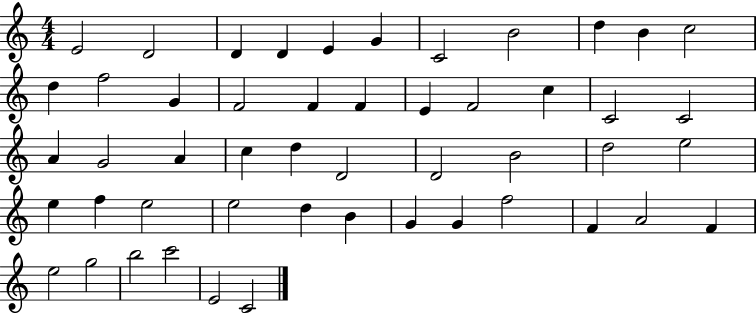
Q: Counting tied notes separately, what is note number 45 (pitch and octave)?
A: E5